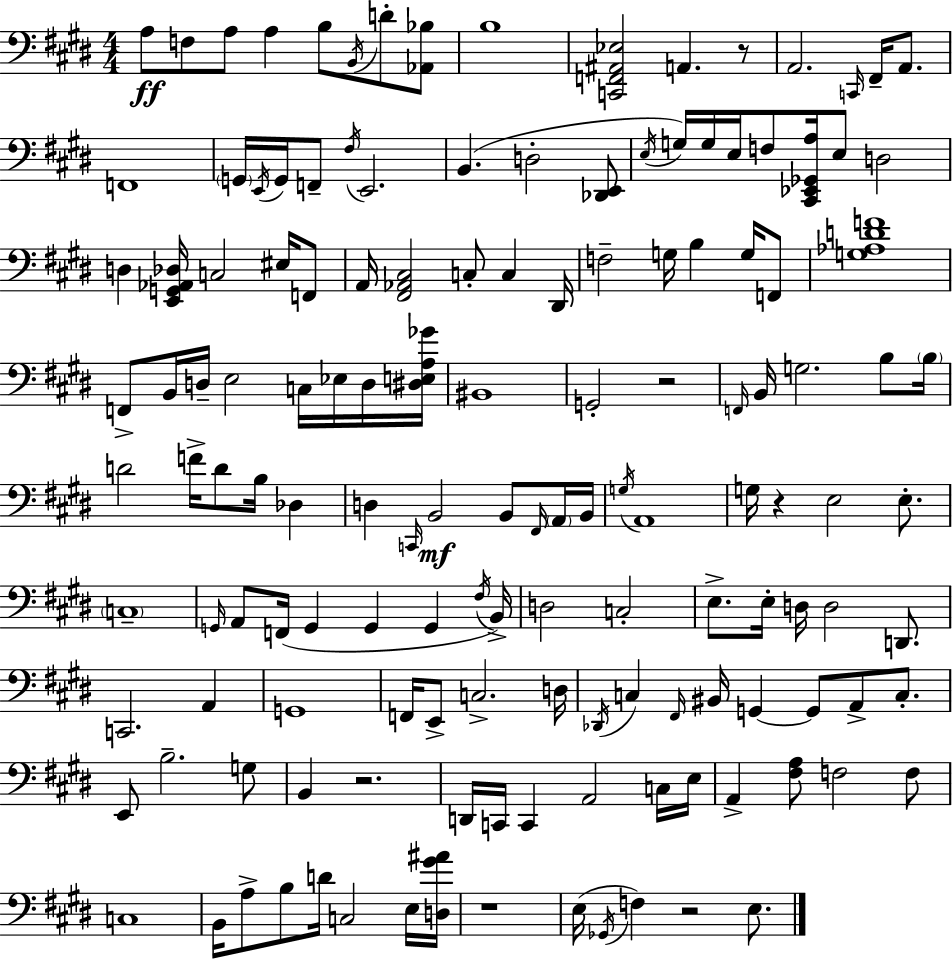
X:1
T:
M:4/4
L:1/8
K:E clef=bass
!ff!A, =F, A, A,2 B, {/B,,/2} .=D [_A,,_B,] | B,8 | [=C,,=F,,^A,,_E,]4 =A,,3 z | A,,6 {=C,,/2} !tenuto!F,,/2 A,,3/2 |
=F,,8 | =G,,/2 {/E,,/2} =G,,/2 !tenuto!=F,, {/^F,/2} E,,6 | (B,,3 .=D,4 [_D,,E,,] | {/E,/2} =G,/2) =G,/2 E,/2 =F, [C,,_E,,_G,,A,]/2 =E, =D,4 |
=D,2 [E,,=G,,_A,,_D,]/2 =C,4 ^E,/2 =F,, | A,,/2 [F,,_A,,C,]4 .=C, =C,2 D,,/2 | !tenuto!=F,4 =G,/2 B,2 =G,/2 =F,, | [=G,_A,=D=F]8 |
!accent!=F,, B,,/2 !tenuto!=D,/2 E,4 =C,/2 _E,/2 =D,/2 [^D,=E,A,_G]/2 | ^B,,8 | .=G,,4 z4 | {=F,,/2} B,,/2 =G,6 B, B,/2 |
=D4 !accent!=F/2 =D B,/2 _D,2 | =D,2 {=C,,/2} !mf!B,,4 B,, {F,,/2} A,,/2 B,,/2 | {/=G,/2} A,,8 | =G,/2 z2 E,4 .E,3/2 |
!tenuto!=C,8 | {=G,,/2} A,, (=F,,/2 =G,,2 =G,,2 =G,,2 {/^F,/2} !accent!B,,/2) | =D,4 .=C,4 | !accent!E,3/2 .E,/2 =D,/2 =D,4 =D,,3/2 |
=C,,6 A,,2 | =G,,8 | =F,,/2 !accent!E,, !accent!=C,6 =D,/2 | {/_D,,/2} =C,2 {F,,/2} ^B,,/2 =G,,2- =G,, !accent!A,, .=C,3/2 |
E,, !tenuto!B,6 =G, | B,,2 z6 | =D,,/2 =C,,/2 =C,,2 A,,4 =C,/2 E,/2 | !accent!A,,2 [F,A,] =F,4 =F, |
=C,8 | B,,/2 !accent!A, B, =D/2 =C,4 E,/2 [=D,G^A]/2 | z8 | (E,/2 {/_G,,/2} =F,2) z4 E,3/2 |]